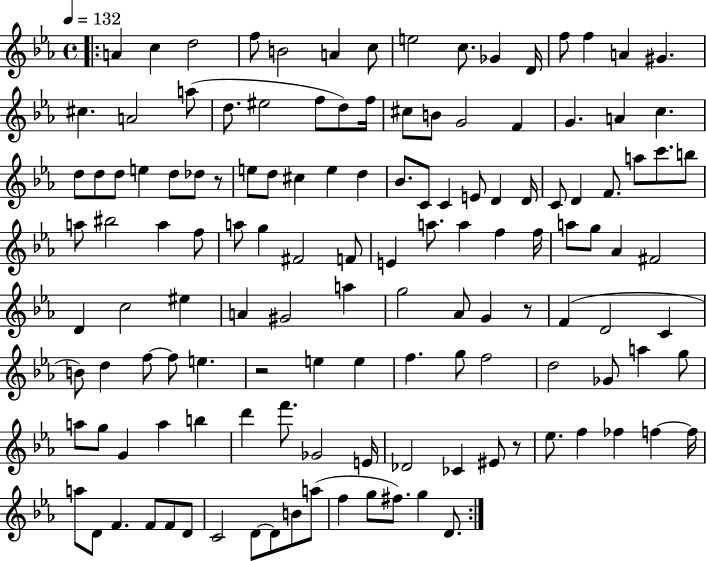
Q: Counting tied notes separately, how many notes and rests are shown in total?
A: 133